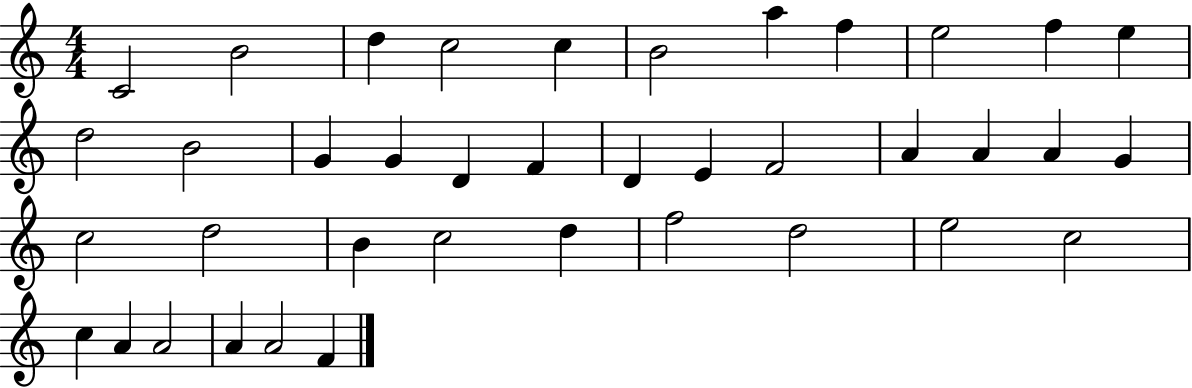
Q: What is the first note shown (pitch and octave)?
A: C4